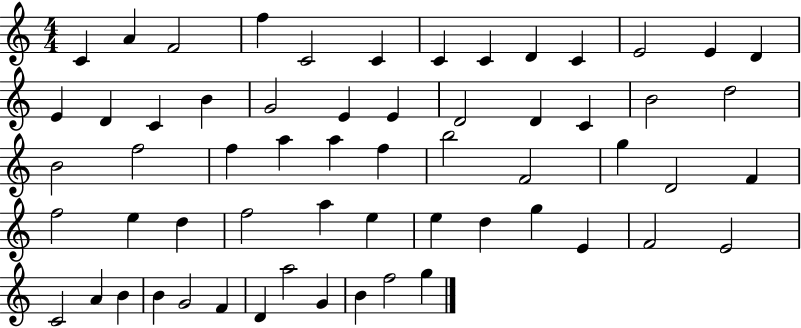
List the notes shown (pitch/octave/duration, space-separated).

C4/q A4/q F4/h F5/q C4/h C4/q C4/q C4/q D4/q C4/q E4/h E4/q D4/q E4/q D4/q C4/q B4/q G4/h E4/q E4/q D4/h D4/q C4/q B4/h D5/h B4/h F5/h F5/q A5/q A5/q F5/q B5/h F4/h G5/q D4/h F4/q F5/h E5/q D5/q F5/h A5/q E5/q E5/q D5/q G5/q E4/q F4/h E4/h C4/h A4/q B4/q B4/q G4/h F4/q D4/q A5/h G4/q B4/q F5/h G5/q